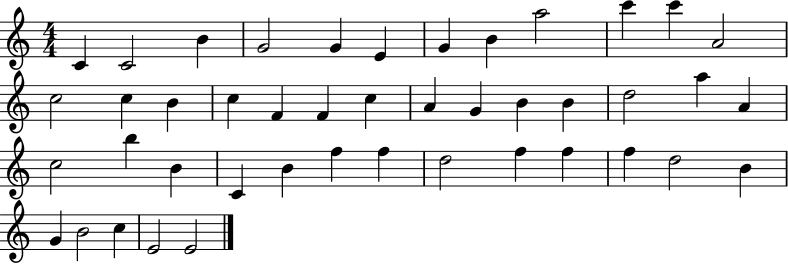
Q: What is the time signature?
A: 4/4